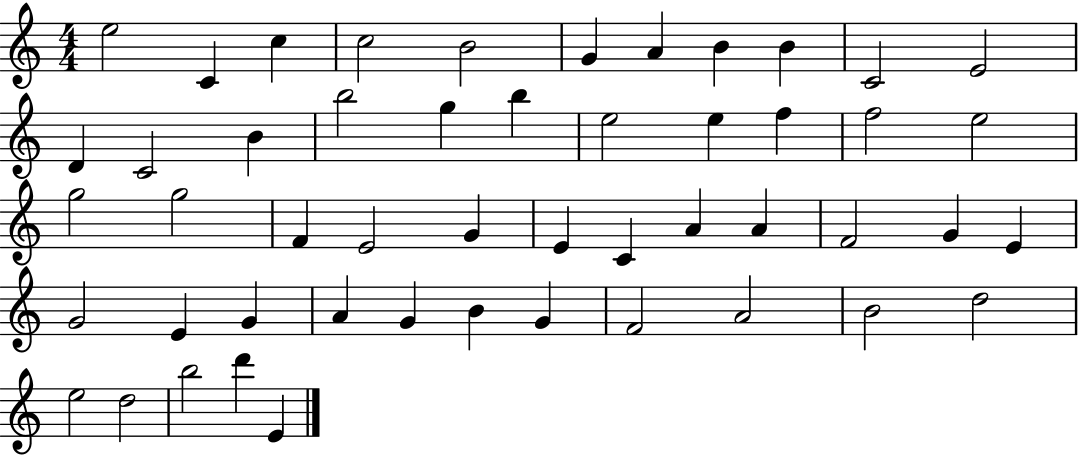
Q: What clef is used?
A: treble